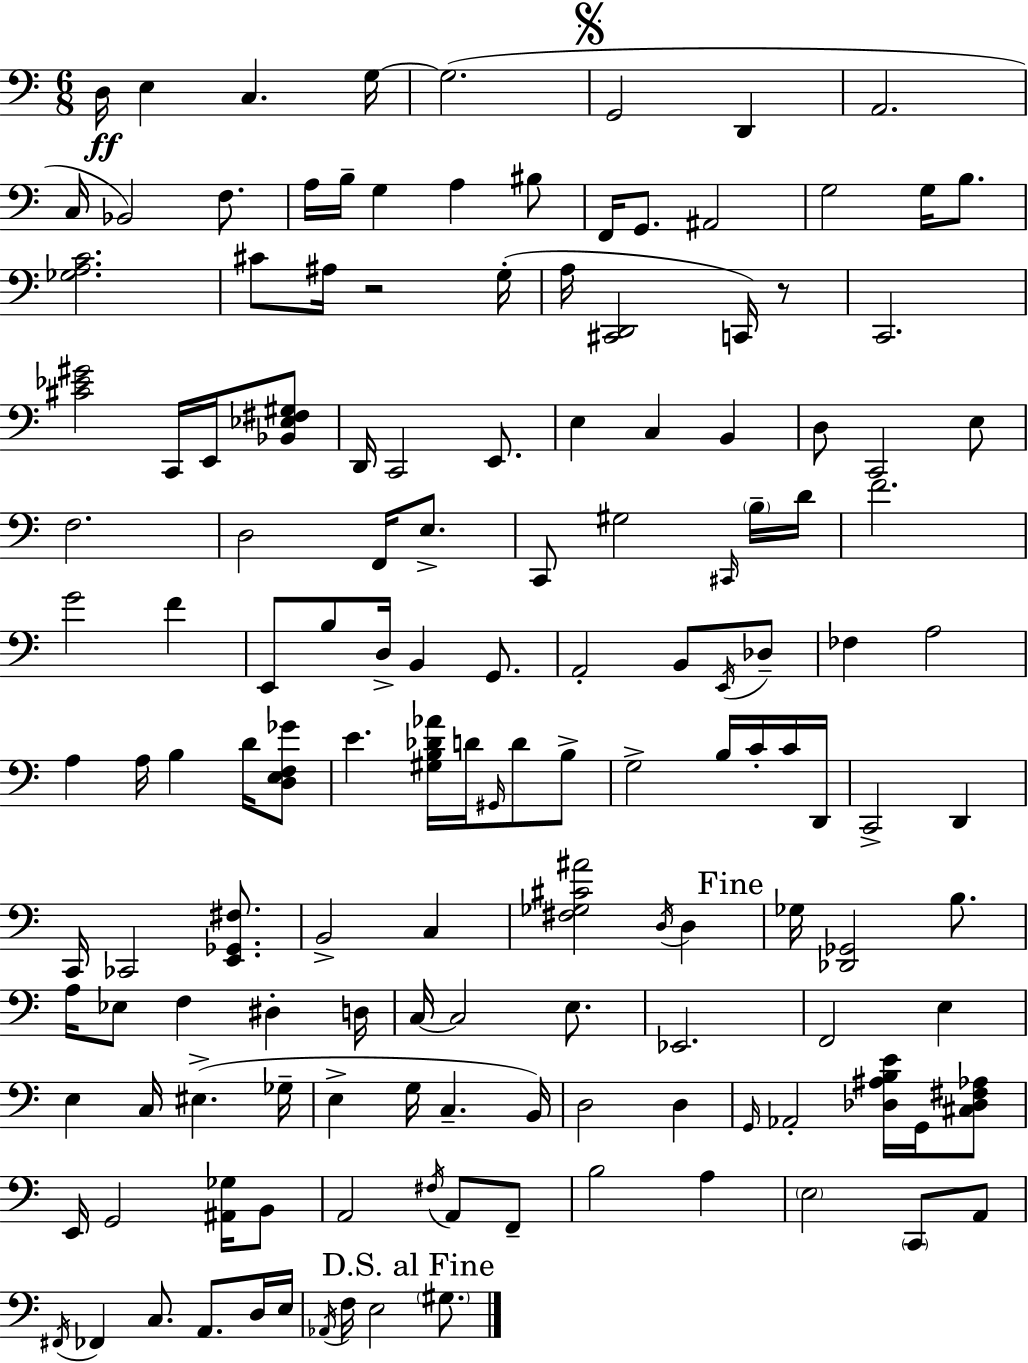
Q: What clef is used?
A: bass